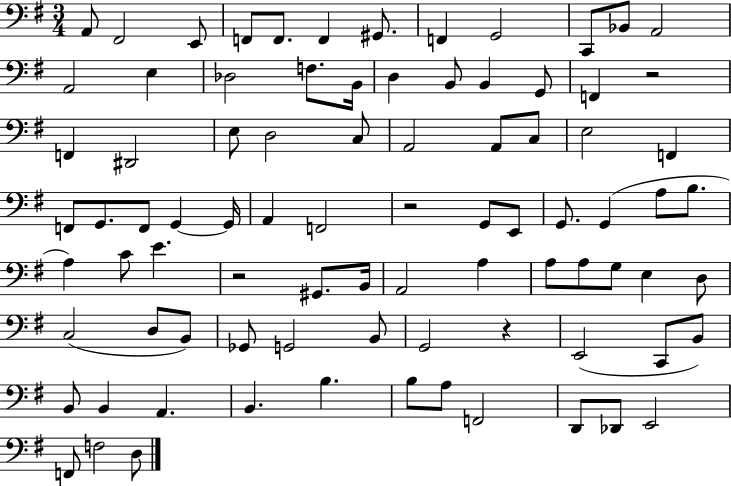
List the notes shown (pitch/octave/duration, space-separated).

A2/e F#2/h E2/e F2/e F2/e. F2/q G#2/e. F2/q G2/h C2/e Bb2/e A2/h A2/h E3/q Db3/h F3/e. B2/s D3/q B2/e B2/q G2/e F2/q R/h F2/q D#2/h E3/e D3/h C3/e A2/h A2/e C3/e E3/h F2/q F2/e G2/e. F2/e G2/q G2/s A2/q F2/h R/h G2/e E2/e G2/e. G2/q A3/e B3/e. A3/q C4/e E4/q. R/h G#2/e. B2/s A2/h A3/q A3/e A3/e G3/e E3/q D3/e C3/h D3/e B2/e Gb2/e G2/h B2/e G2/h R/q E2/h C2/e B2/e B2/e B2/q A2/q. B2/q. B3/q. B3/e A3/e F2/h D2/e Db2/e E2/h F2/e F3/h D3/e